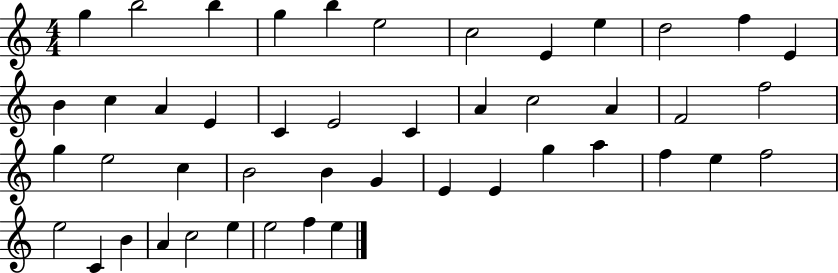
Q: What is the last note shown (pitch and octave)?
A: E5